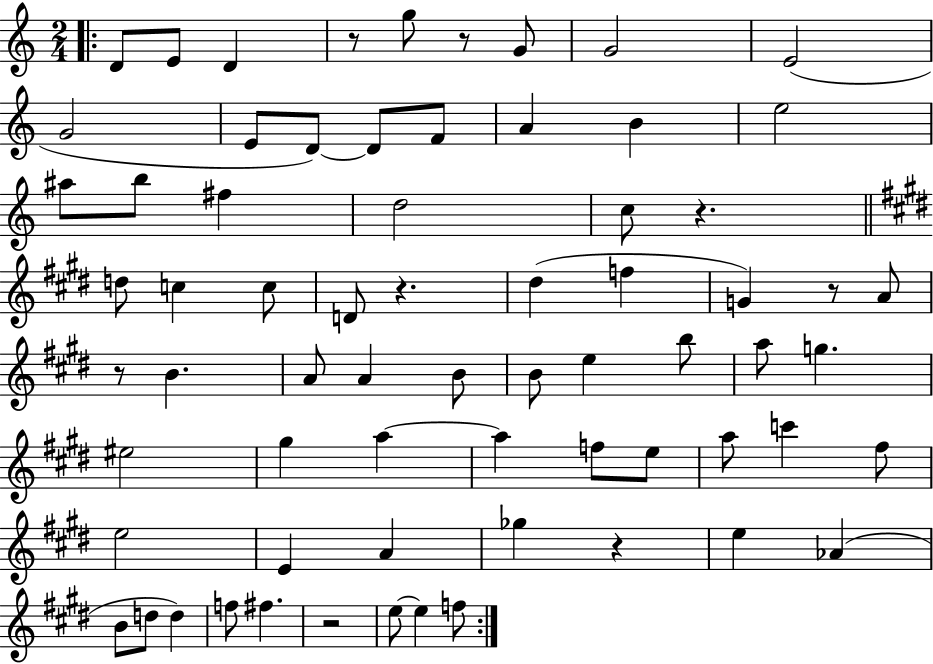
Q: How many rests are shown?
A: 8